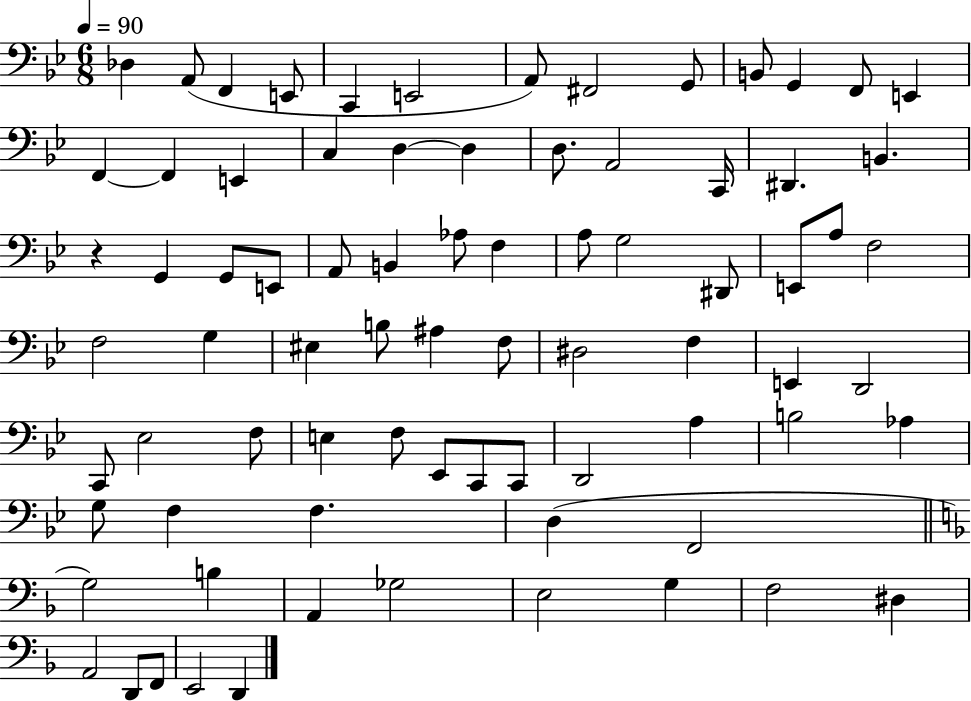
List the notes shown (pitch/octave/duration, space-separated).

Db3/q A2/e F2/q E2/e C2/q E2/h A2/e F#2/h G2/e B2/e G2/q F2/e E2/q F2/q F2/q E2/q C3/q D3/q D3/q D3/e. A2/h C2/s D#2/q. B2/q. R/q G2/q G2/e E2/e A2/e B2/q Ab3/e F3/q A3/e G3/h D#2/e E2/e A3/e F3/h F3/h G3/q E#3/q B3/e A#3/q F3/e D#3/h F3/q E2/q D2/h C2/e Eb3/h F3/e E3/q F3/e Eb2/e C2/e C2/e D2/h A3/q B3/h Ab3/q G3/e F3/q F3/q. D3/q F2/h G3/h B3/q A2/q Gb3/h E3/h G3/q F3/h D#3/q A2/h D2/e F2/e E2/h D2/q